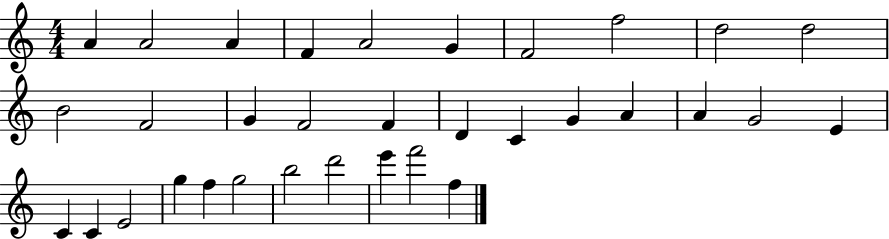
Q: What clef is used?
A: treble